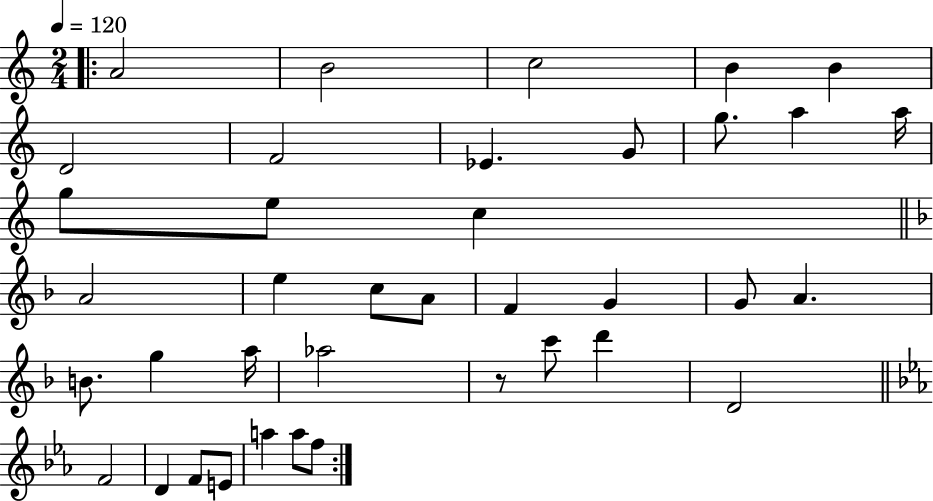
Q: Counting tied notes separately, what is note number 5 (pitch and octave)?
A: B4